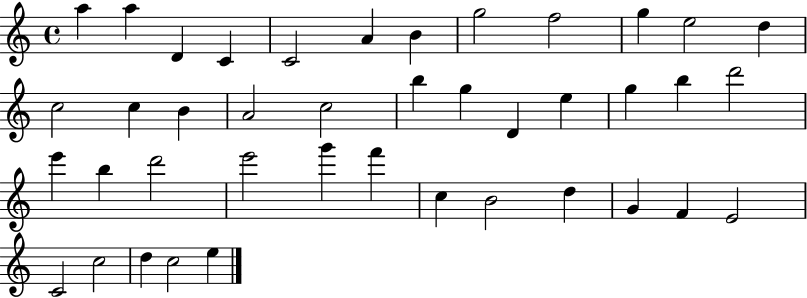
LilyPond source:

{
  \clef treble
  \time 4/4
  \defaultTimeSignature
  \key c \major
  a''4 a''4 d'4 c'4 | c'2 a'4 b'4 | g''2 f''2 | g''4 e''2 d''4 | \break c''2 c''4 b'4 | a'2 c''2 | b''4 g''4 d'4 e''4 | g''4 b''4 d'''2 | \break e'''4 b''4 d'''2 | e'''2 g'''4 f'''4 | c''4 b'2 d''4 | g'4 f'4 e'2 | \break c'2 c''2 | d''4 c''2 e''4 | \bar "|."
}